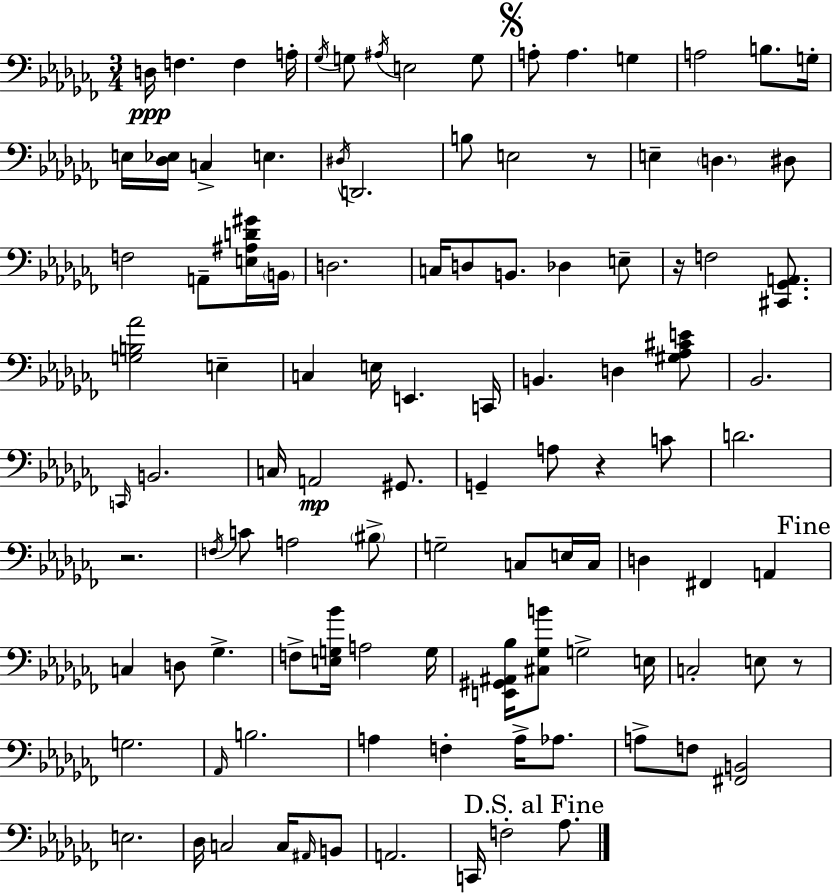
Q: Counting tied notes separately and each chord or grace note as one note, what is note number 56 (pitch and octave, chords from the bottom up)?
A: C4